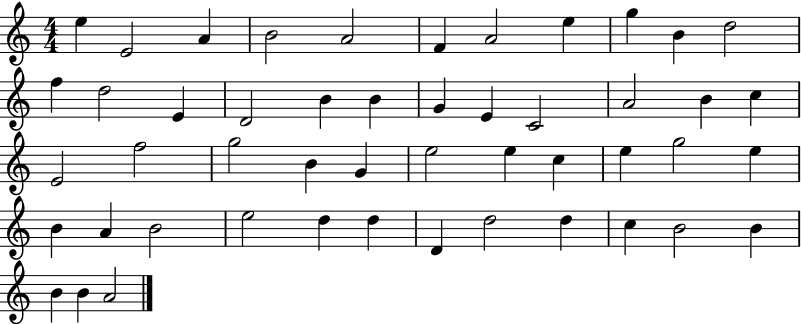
E5/q E4/h A4/q B4/h A4/h F4/q A4/h E5/q G5/q B4/q D5/h F5/q D5/h E4/q D4/h B4/q B4/q G4/q E4/q C4/h A4/h B4/q C5/q E4/h F5/h G5/h B4/q G4/q E5/h E5/q C5/q E5/q G5/h E5/q B4/q A4/q B4/h E5/h D5/q D5/q D4/q D5/h D5/q C5/q B4/h B4/q B4/q B4/q A4/h